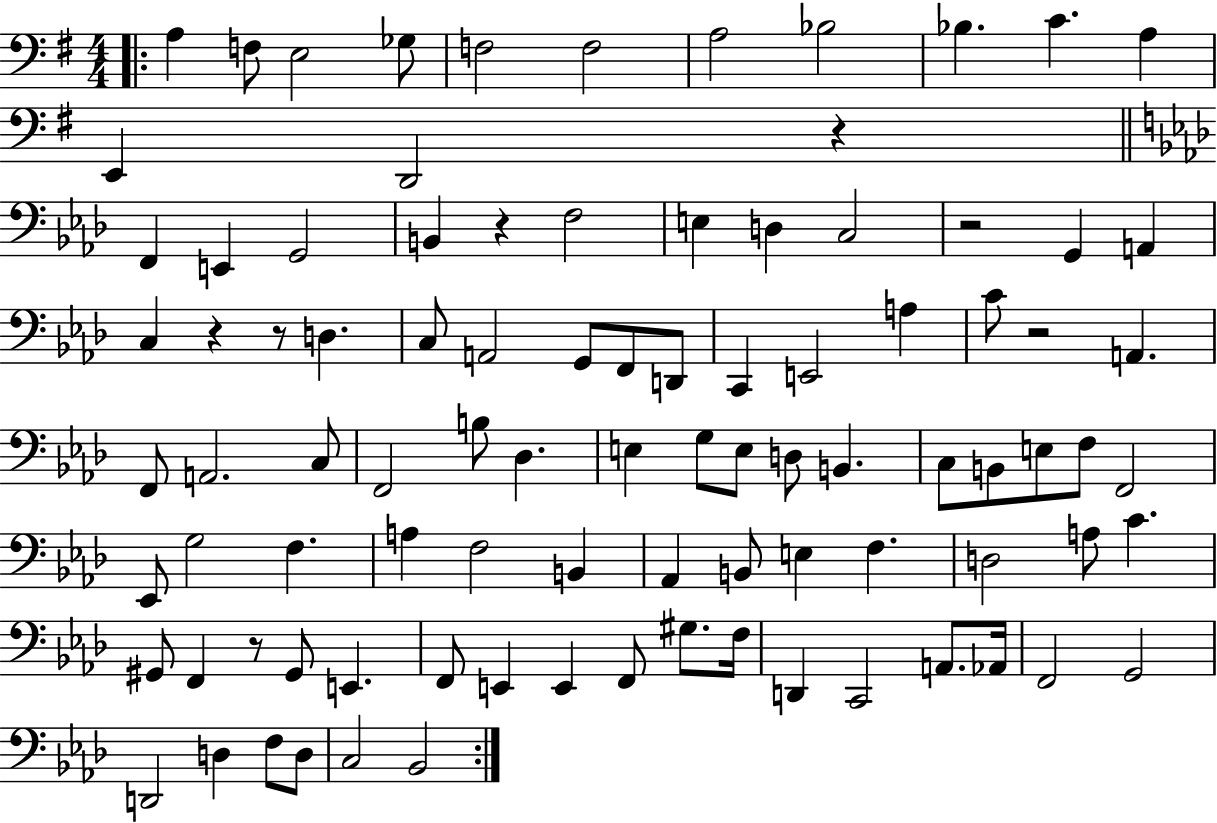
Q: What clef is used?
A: bass